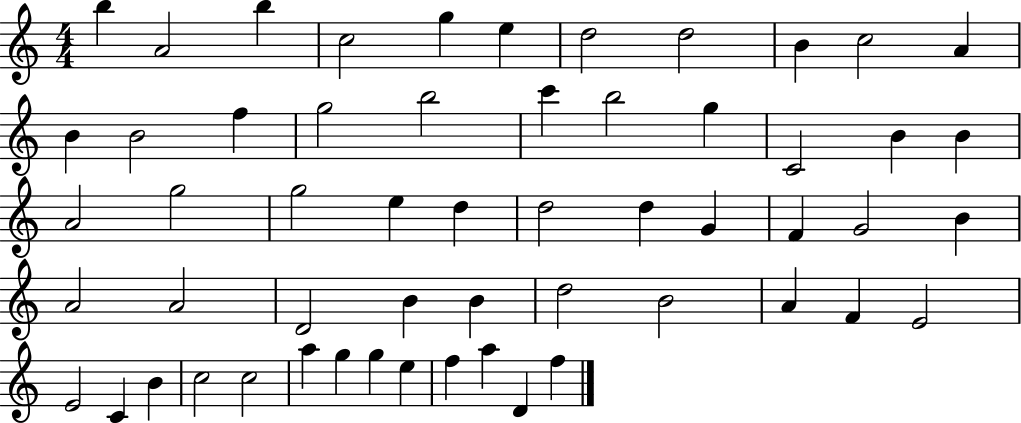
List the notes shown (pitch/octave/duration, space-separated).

B5/q A4/h B5/q C5/h G5/q E5/q D5/h D5/h B4/q C5/h A4/q B4/q B4/h F5/q G5/h B5/h C6/q B5/h G5/q C4/h B4/q B4/q A4/h G5/h G5/h E5/q D5/q D5/h D5/q G4/q F4/q G4/h B4/q A4/h A4/h D4/h B4/q B4/q D5/h B4/h A4/q F4/q E4/h E4/h C4/q B4/q C5/h C5/h A5/q G5/q G5/q E5/q F5/q A5/q D4/q F5/q